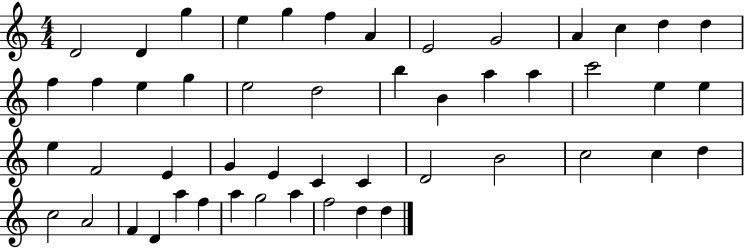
D4/h D4/q G5/q E5/q G5/q F5/q A4/q E4/h G4/h A4/q C5/q D5/q D5/q F5/q F5/q E5/q G5/q E5/h D5/h B5/q B4/q A5/q A5/q C6/h E5/q E5/q E5/q F4/h E4/q G4/q E4/q C4/q C4/q D4/h B4/h C5/h C5/q D5/q C5/h A4/h F4/q D4/q A5/q F5/q A5/q G5/h A5/q F5/h D5/q D5/q